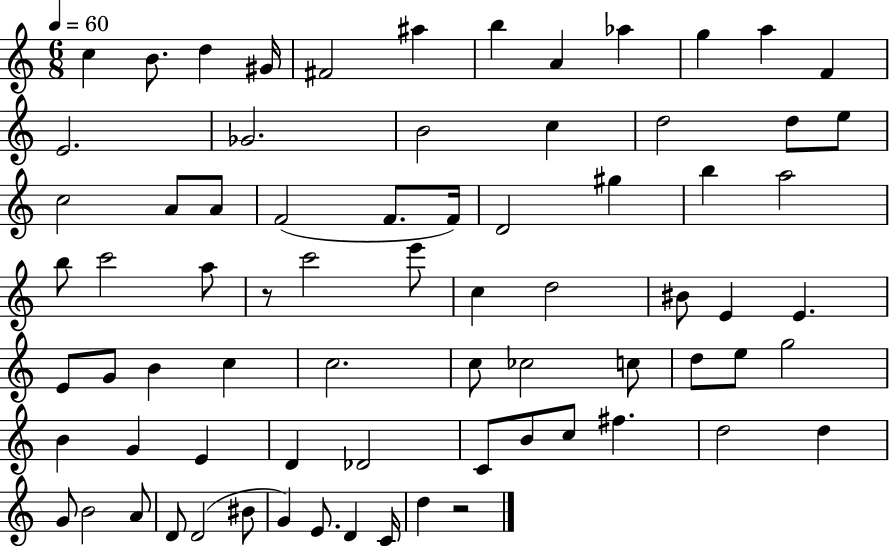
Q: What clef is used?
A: treble